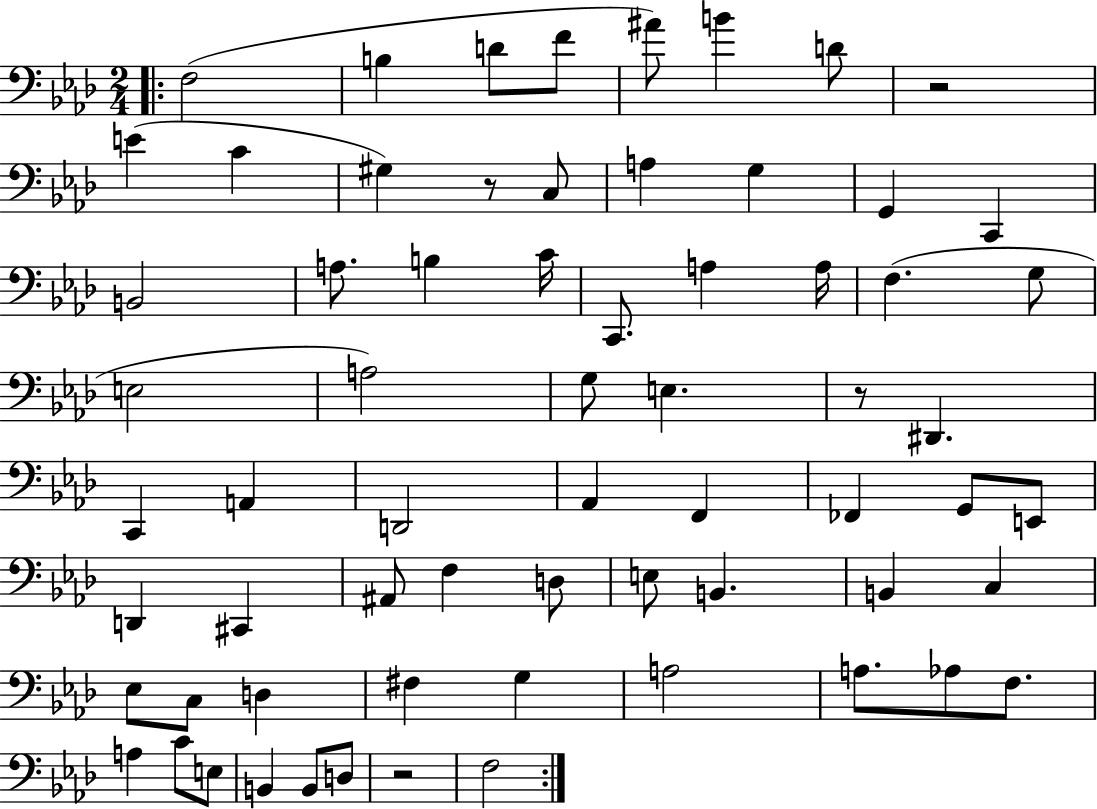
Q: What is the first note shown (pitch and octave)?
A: F3